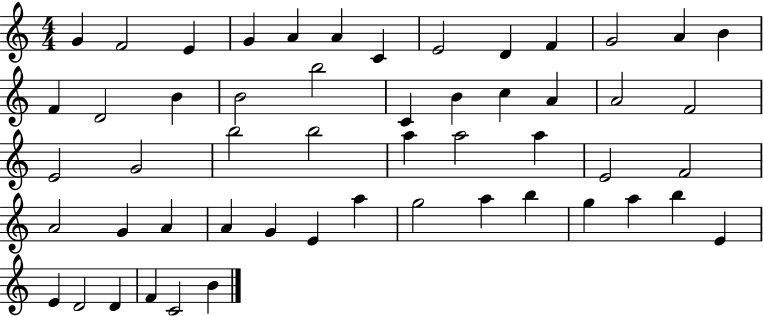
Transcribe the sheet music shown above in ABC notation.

X:1
T:
M:4/4
L:1/8
K:C
G2 F4 E2 | G2 A2 A2 C2 | E4 D2 F2 | G4 A2 B2 |
F2 D4 B2 | B4 b4 | C2 B2 c2 A2 | A4 F4 |
E4 G4 | b4 b4 | a2 a4 a2 | E4 F4 |
A4 G2 A2 | A2 G2 E2 a2 | g4 a2 b2 | g2 a2 b2 E2 |
E2 D4 D2 | F2 C4 B2 |]